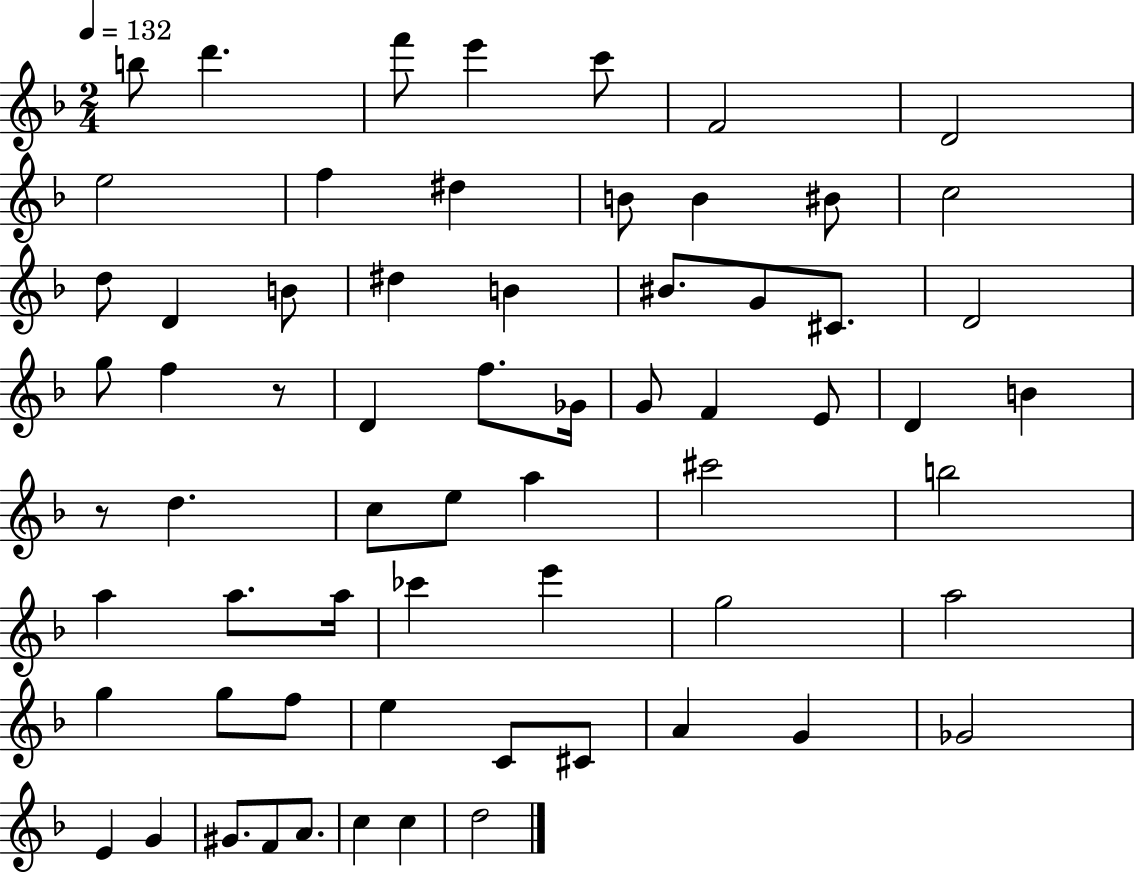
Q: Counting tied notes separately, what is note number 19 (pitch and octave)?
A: B4